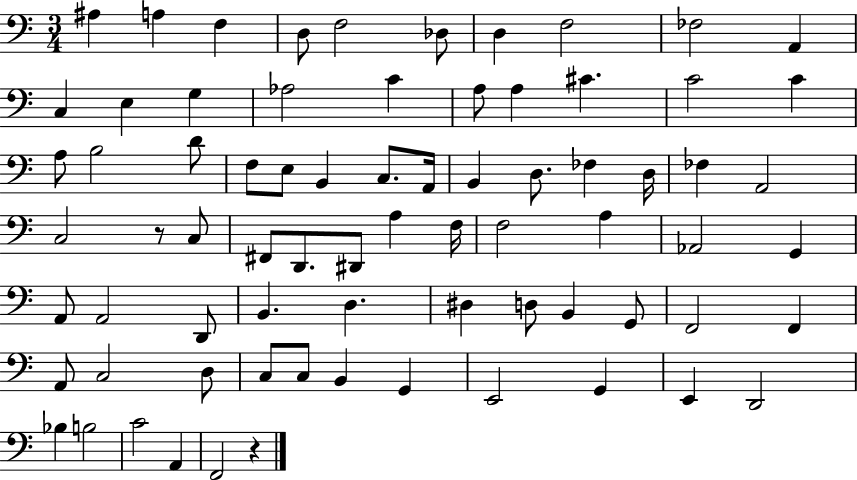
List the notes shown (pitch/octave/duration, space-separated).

A#3/q A3/q F3/q D3/e F3/h Db3/e D3/q F3/h Fb3/h A2/q C3/q E3/q G3/q Ab3/h C4/q A3/e A3/q C#4/q. C4/h C4/q A3/e B3/h D4/e F3/e E3/e B2/q C3/e. A2/s B2/q D3/e. Fb3/q D3/s Fb3/q A2/h C3/h R/e C3/e F#2/e D2/e. D#2/e A3/q F3/s F3/h A3/q Ab2/h G2/q A2/e A2/h D2/e B2/q. D3/q. D#3/q D3/e B2/q G2/e F2/h F2/q A2/e C3/h D3/e C3/e C3/e B2/q G2/q E2/h G2/q E2/q D2/h Bb3/q B3/h C4/h A2/q F2/h R/q